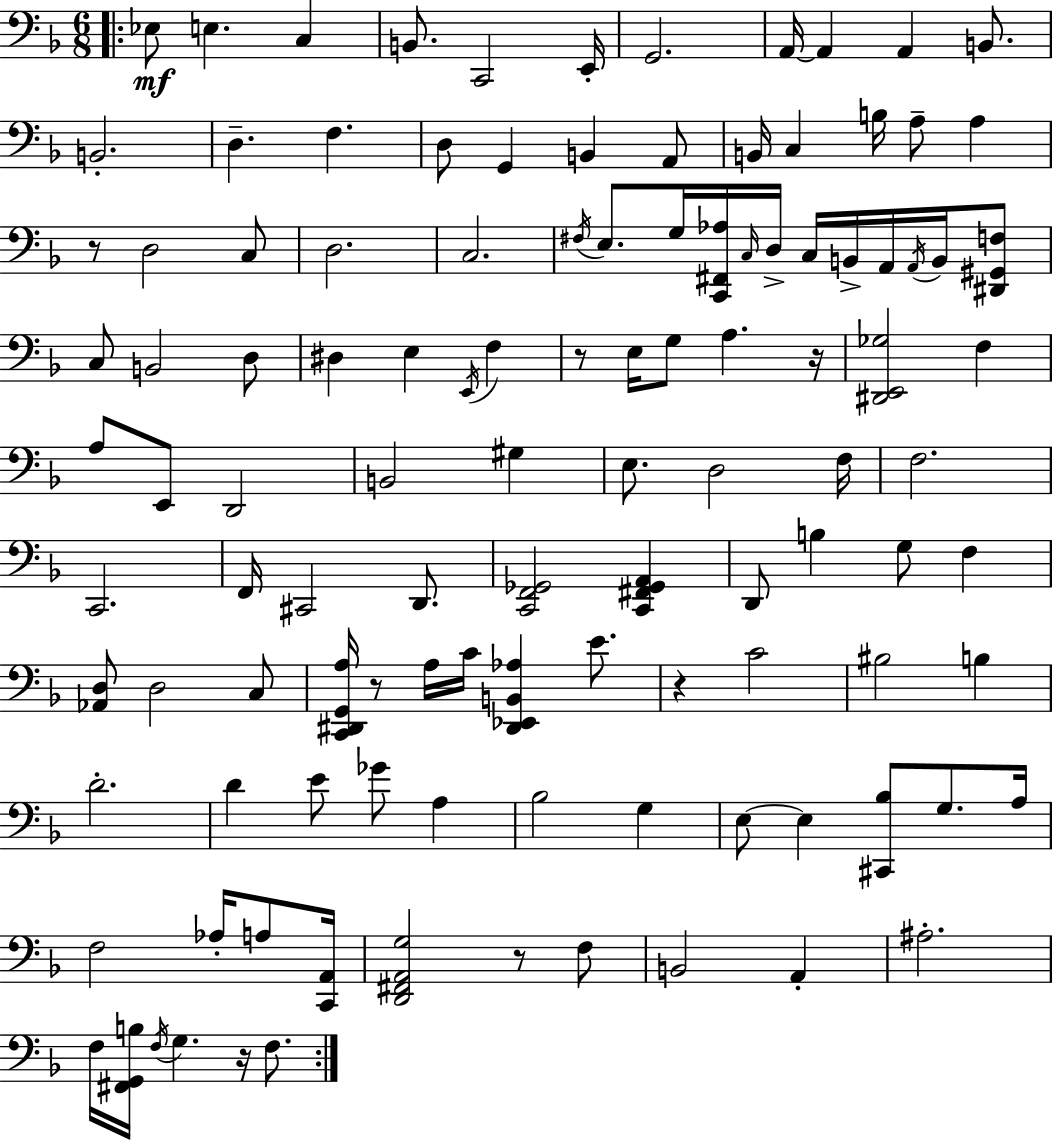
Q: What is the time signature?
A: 6/8